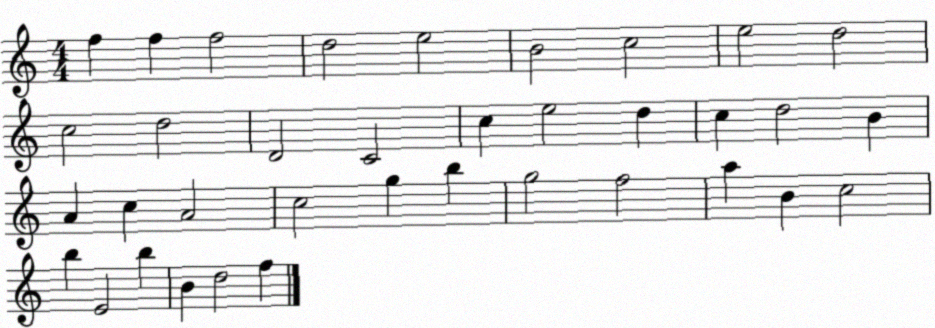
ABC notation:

X:1
T:
M:4/4
L:1/8
K:C
f2 f2 f4 | d4 e4 | B4 c4 | e4 d4 |
c4 d4 | D4 C4 | c2 e4 d2 | c2 d4 B2 |
A2 c2 A4 | c4 g2 b2 | g4 f4 | a2 B2 c4 |
b2 E4 b2 | B2 d4 f2 |]